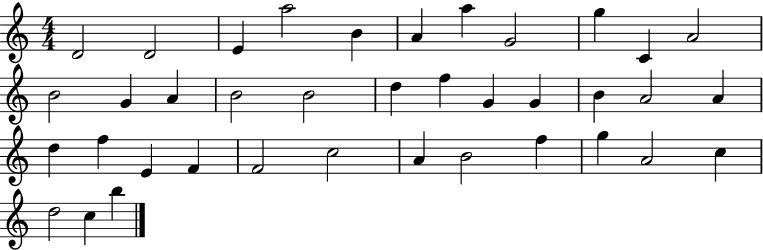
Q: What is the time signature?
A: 4/4